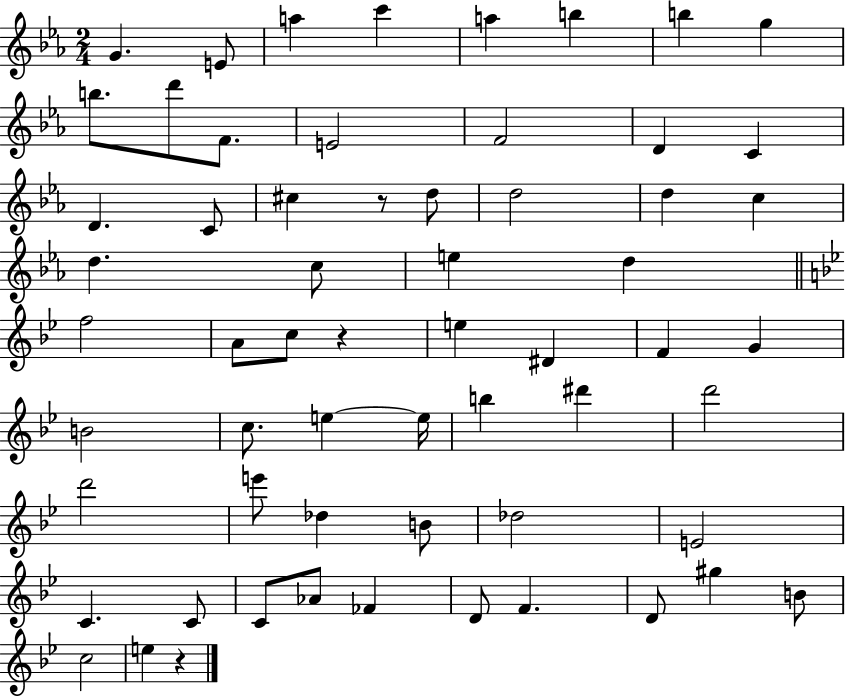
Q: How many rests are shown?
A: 3